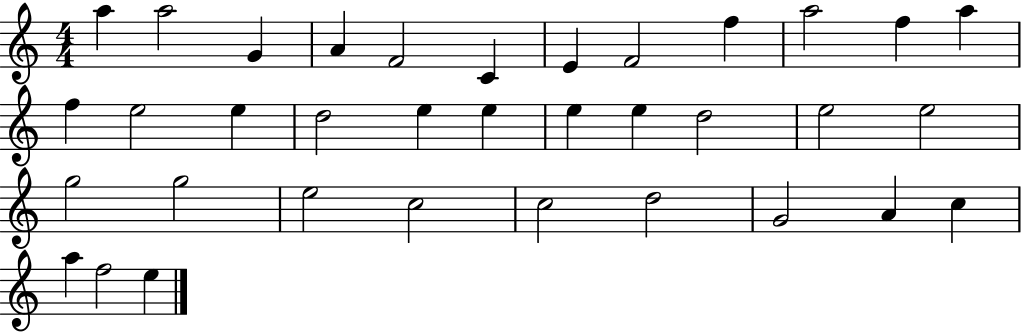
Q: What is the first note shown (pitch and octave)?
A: A5